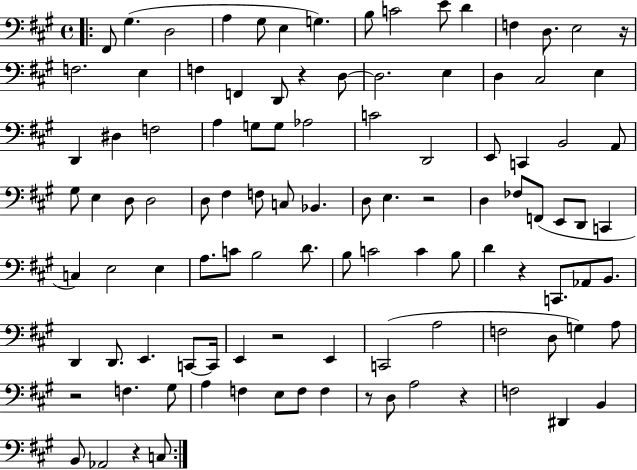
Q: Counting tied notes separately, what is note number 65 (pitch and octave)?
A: C4